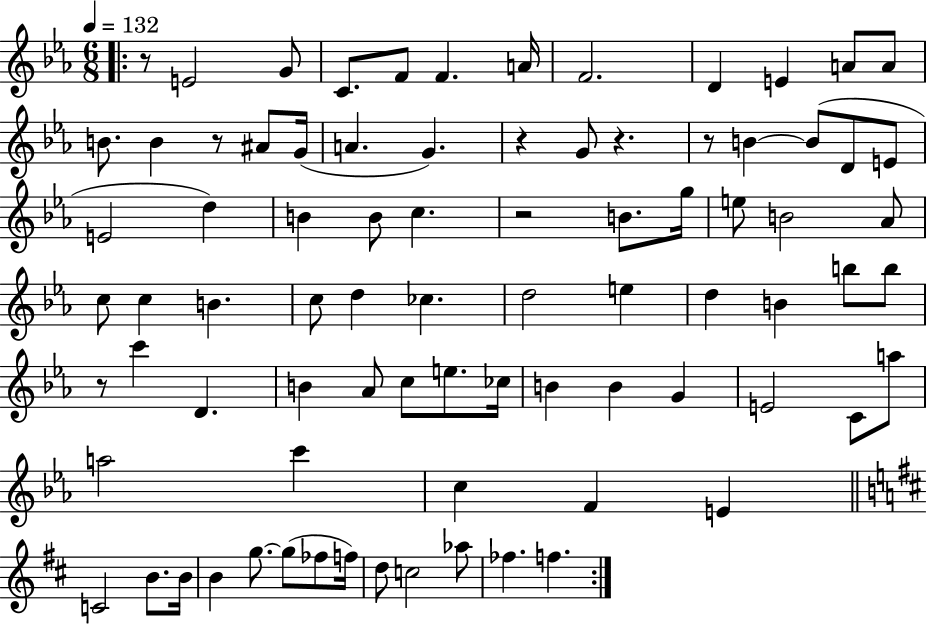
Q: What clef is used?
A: treble